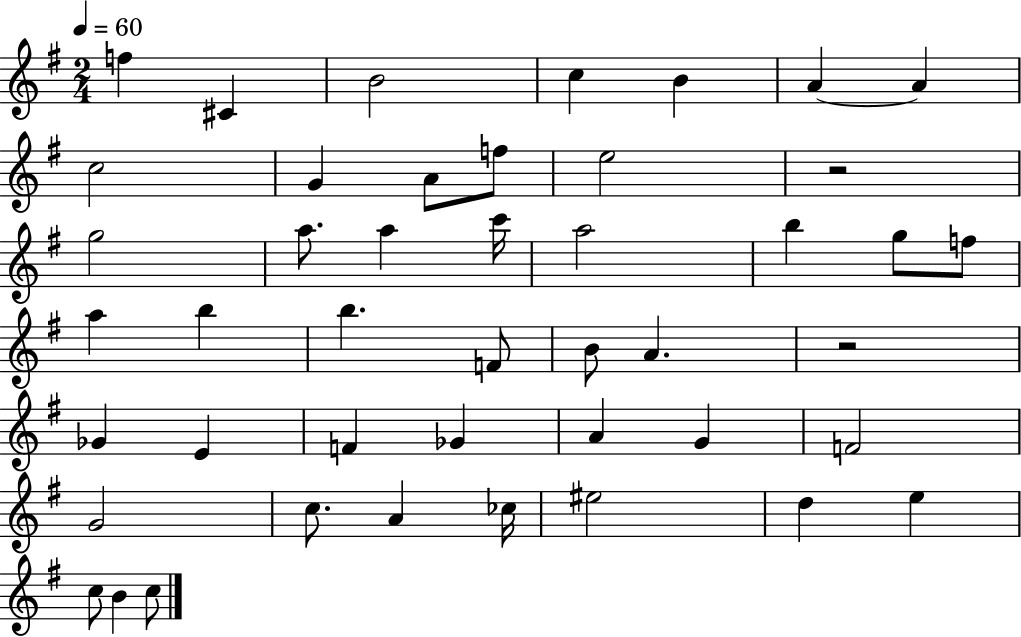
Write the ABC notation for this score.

X:1
T:
M:2/4
L:1/8
Q:1/4=60
K:G
=f2 ^C2 | B4 | c2 B2 | A2- A2 |
c4 | G2 A =f | e4 | z4 |
g4 | a3/2 a2 c'/2 | a4 | b2 g =f |
a2 b2 | b3 =F | B A3 | z4 |
_G2 E2 | =F2 _G2 | A2 G2 | =F4 |
G4 | c3/2 A2 _c/2 | ^e4 | d2 e2 |
c B2 c |]